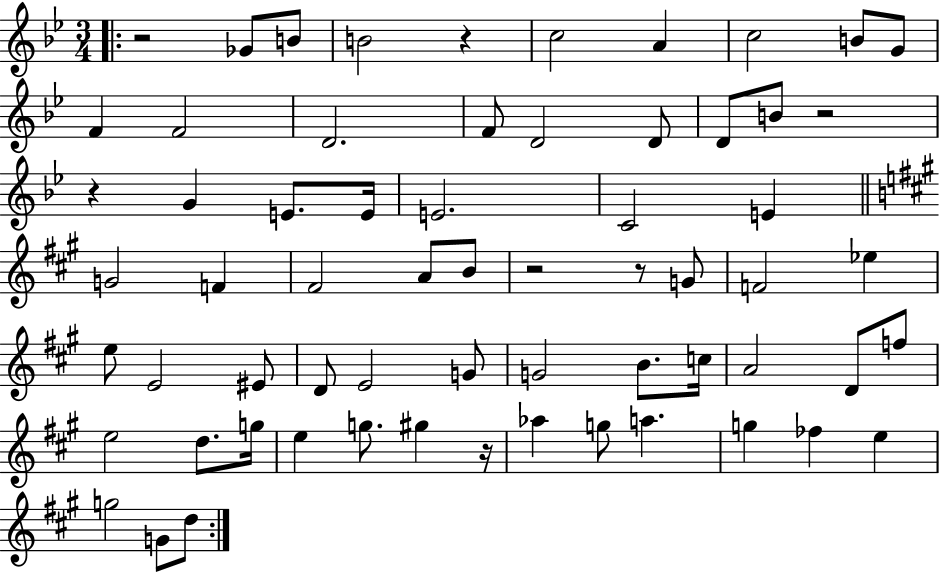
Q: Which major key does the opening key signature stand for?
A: Bb major